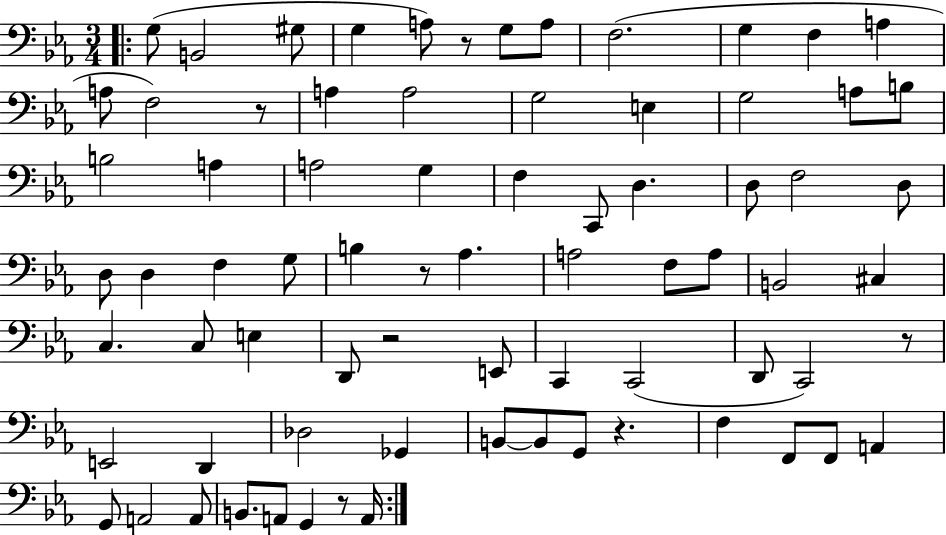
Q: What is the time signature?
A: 3/4